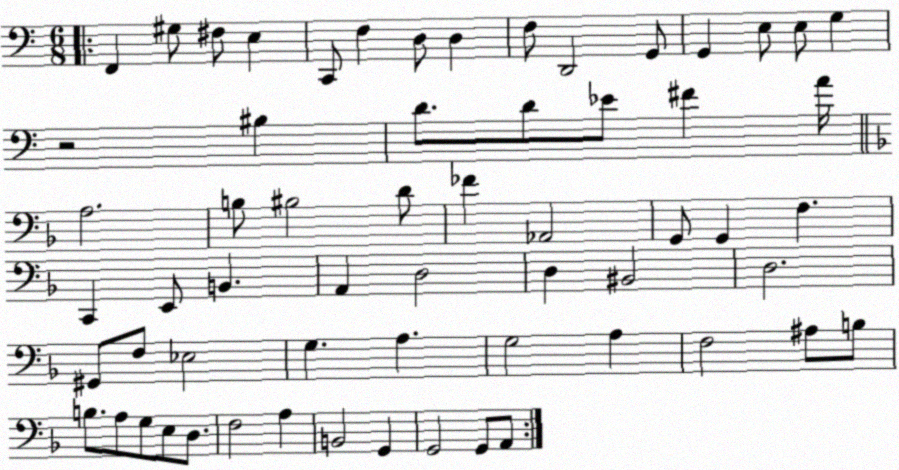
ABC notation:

X:1
T:
M:6/8
L:1/8
K:C clef=bass
|: F,,2 ^G, ^F, E,2 | C,, F,2 D, D,2 | F, D,,4 G,, | G,,2 E, E, G,2 |
z4 ^B,2 | D3/2 D _E ^F2 A/2 ||
K:F clef=bass
A,6 | =B, ^B,4 D | _F2 _A,,4 | G,, G,,2 F,3 |
C,,2 E,, =B,,3 | A,,2 D,4 | D,2 ^B,,4 | D,6 |
^G,, F, _E,4 | G,3 A,3 | G,4 A,2 | F,4 ^A, =B, |
=B,3/2 A, G, E, D,3/2 | F,4 A,2 | =B,,4 G,,2 | G,,4 G,, A,, :|